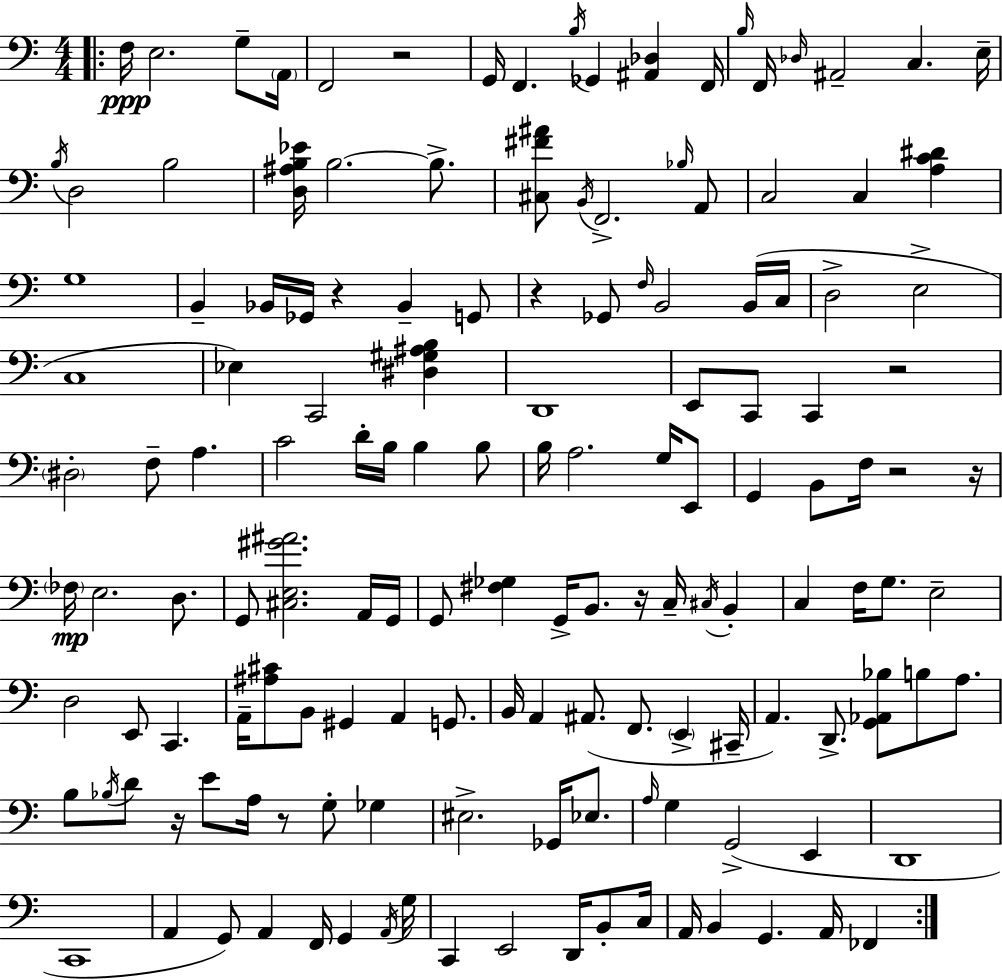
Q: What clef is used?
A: bass